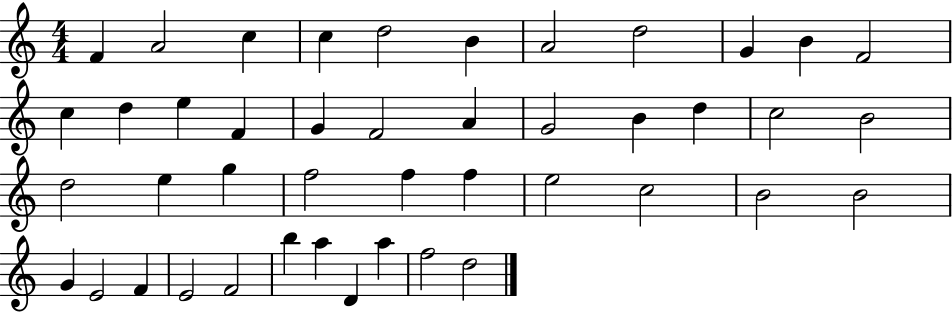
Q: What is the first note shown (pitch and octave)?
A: F4